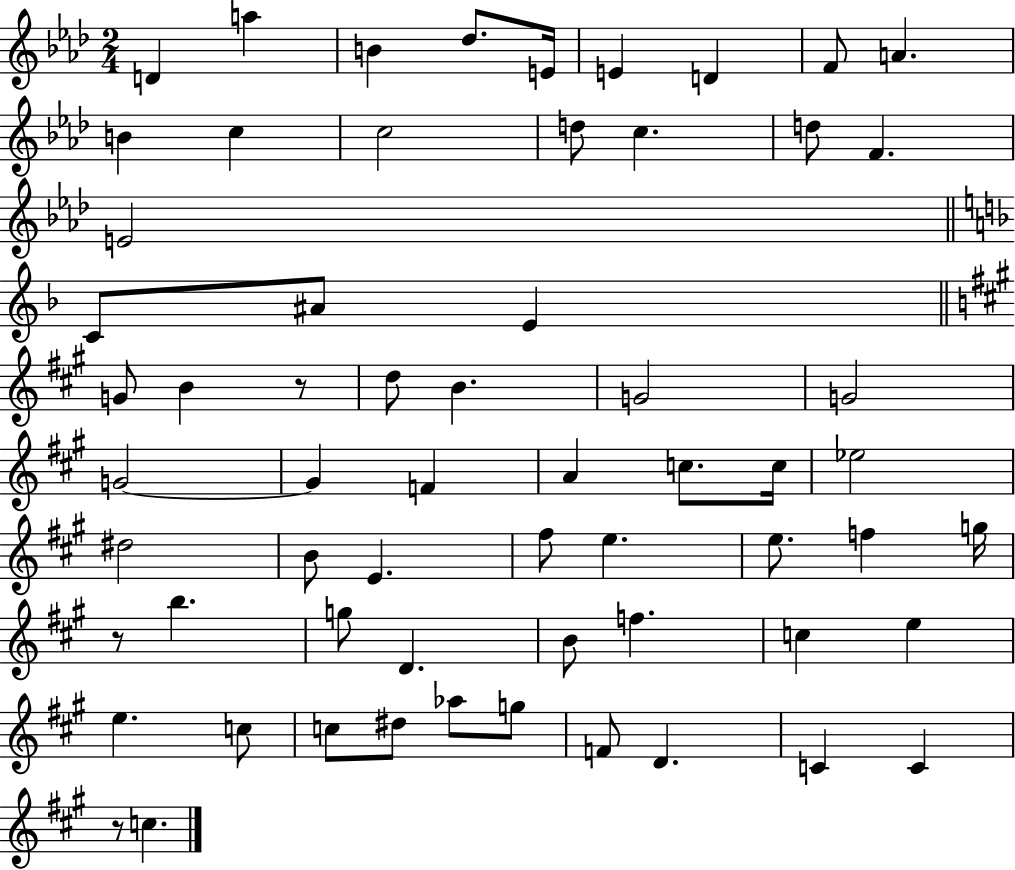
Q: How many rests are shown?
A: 3